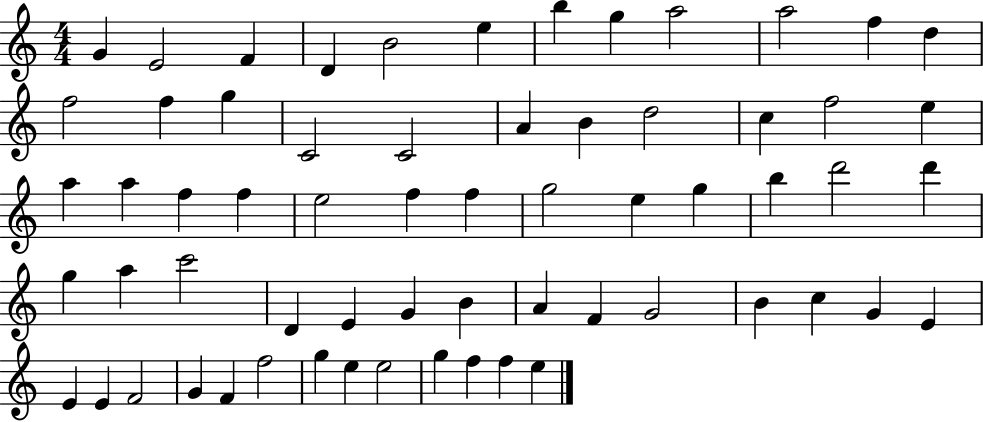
G4/q E4/h F4/q D4/q B4/h E5/q B5/q G5/q A5/h A5/h F5/q D5/q F5/h F5/q G5/q C4/h C4/h A4/q B4/q D5/h C5/q F5/h E5/q A5/q A5/q F5/q F5/q E5/h F5/q F5/q G5/h E5/q G5/q B5/q D6/h D6/q G5/q A5/q C6/h D4/q E4/q G4/q B4/q A4/q F4/q G4/h B4/q C5/q G4/q E4/q E4/q E4/q F4/h G4/q F4/q F5/h G5/q E5/q E5/h G5/q F5/q F5/q E5/q